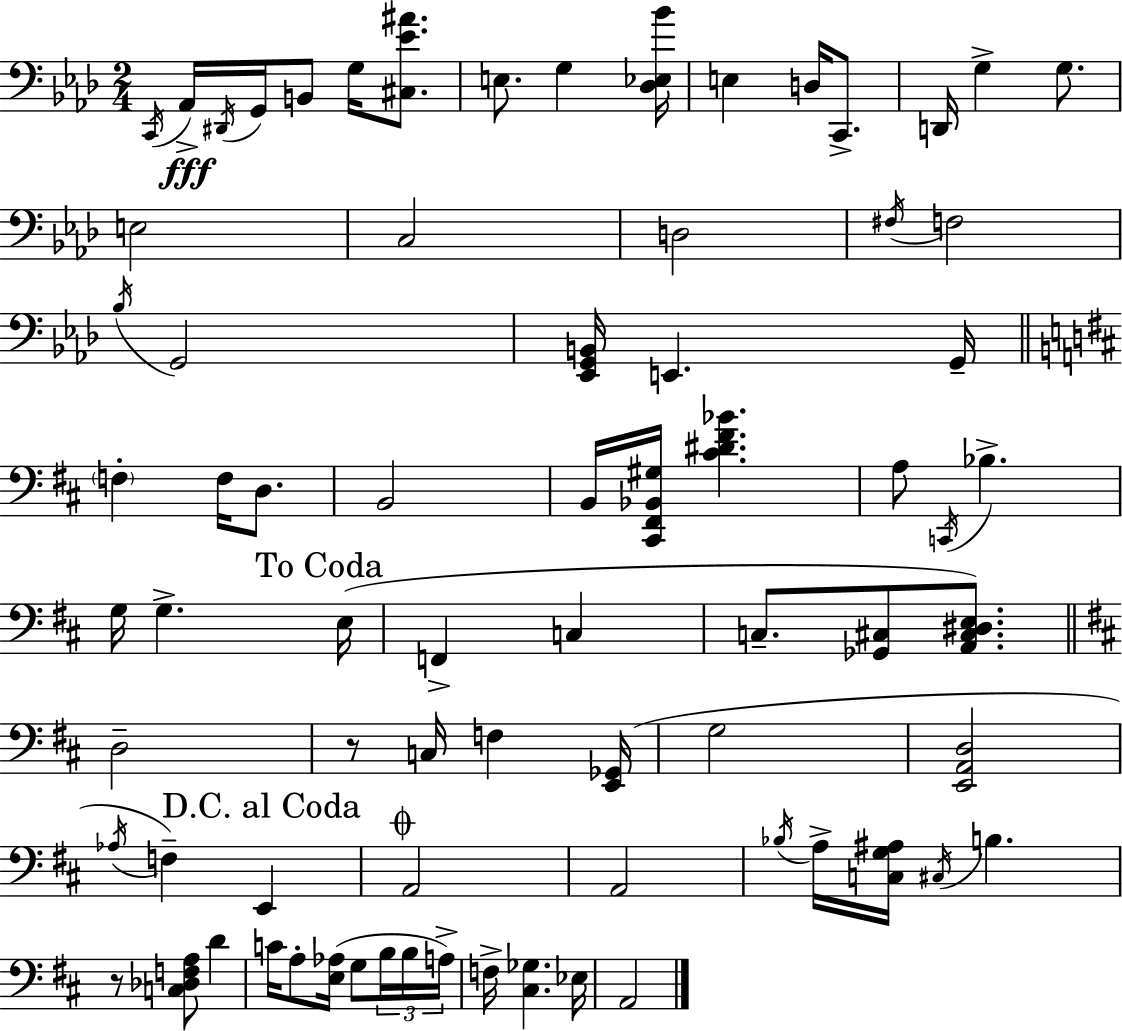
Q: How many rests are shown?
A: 2